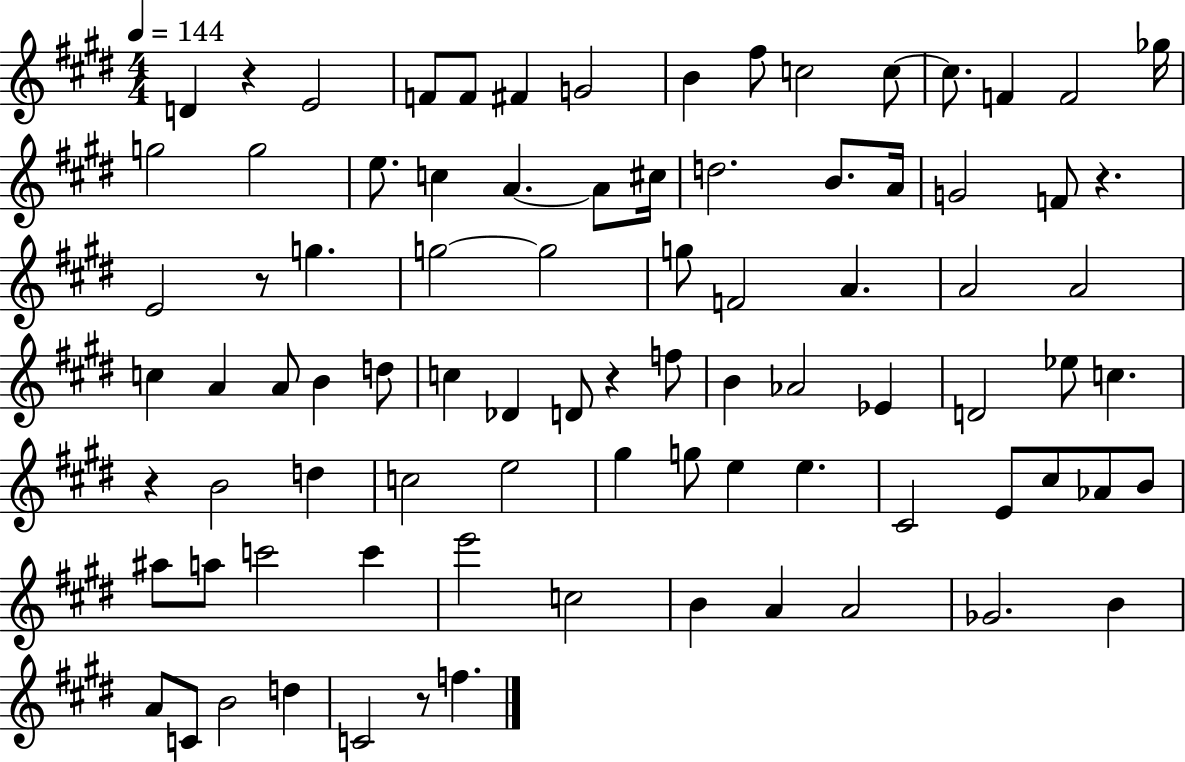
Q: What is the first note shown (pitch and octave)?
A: D4